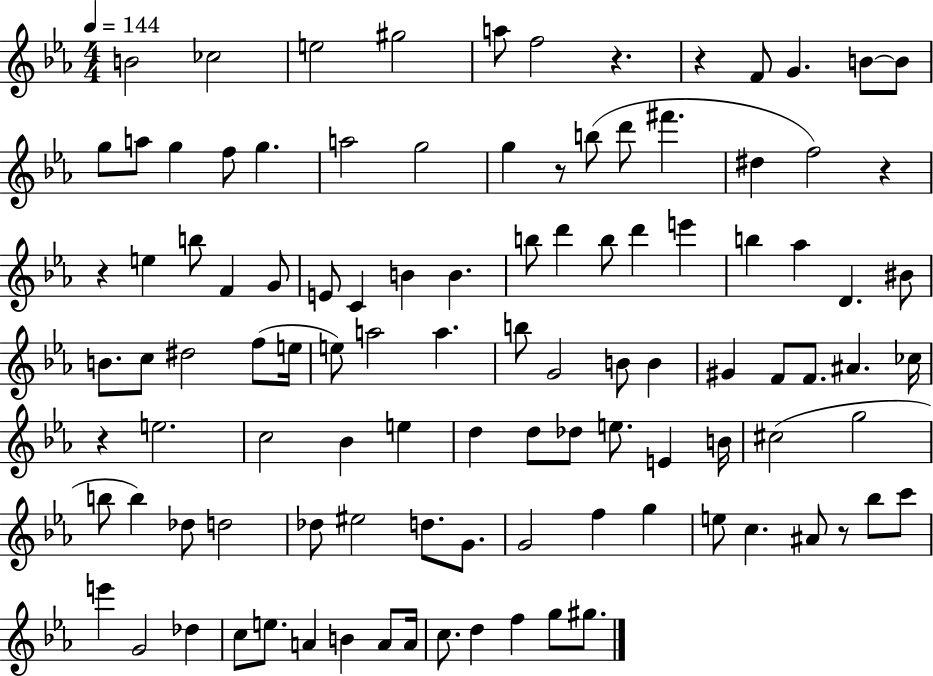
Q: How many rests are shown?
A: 7